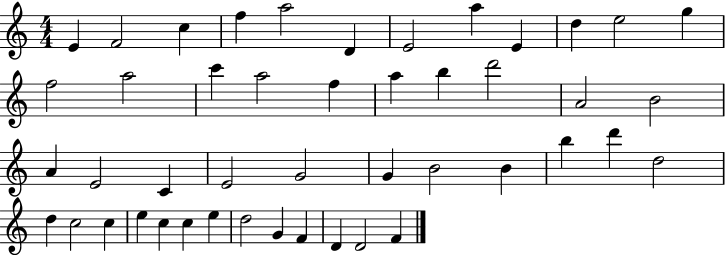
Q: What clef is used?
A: treble